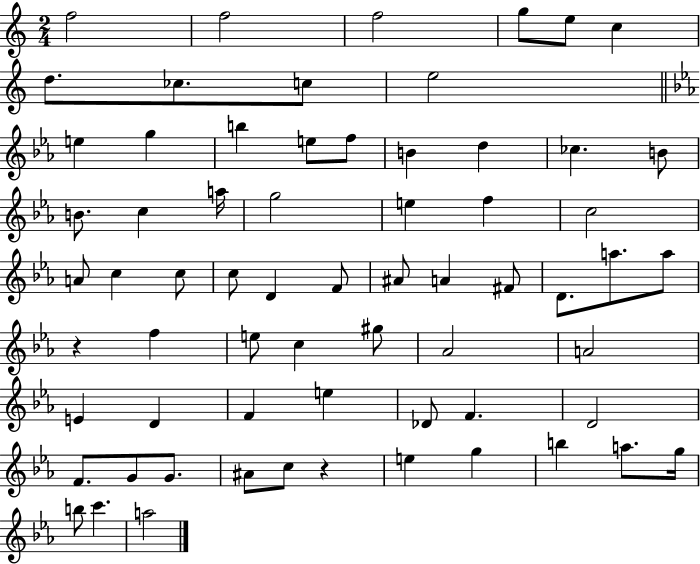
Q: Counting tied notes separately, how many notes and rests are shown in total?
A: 66